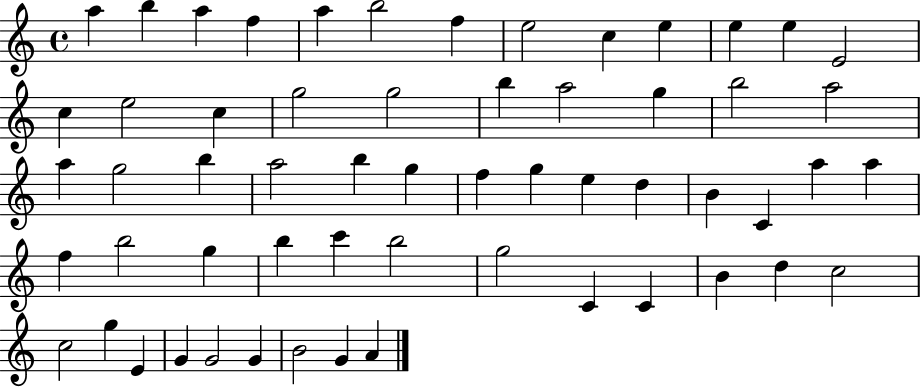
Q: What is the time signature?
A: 4/4